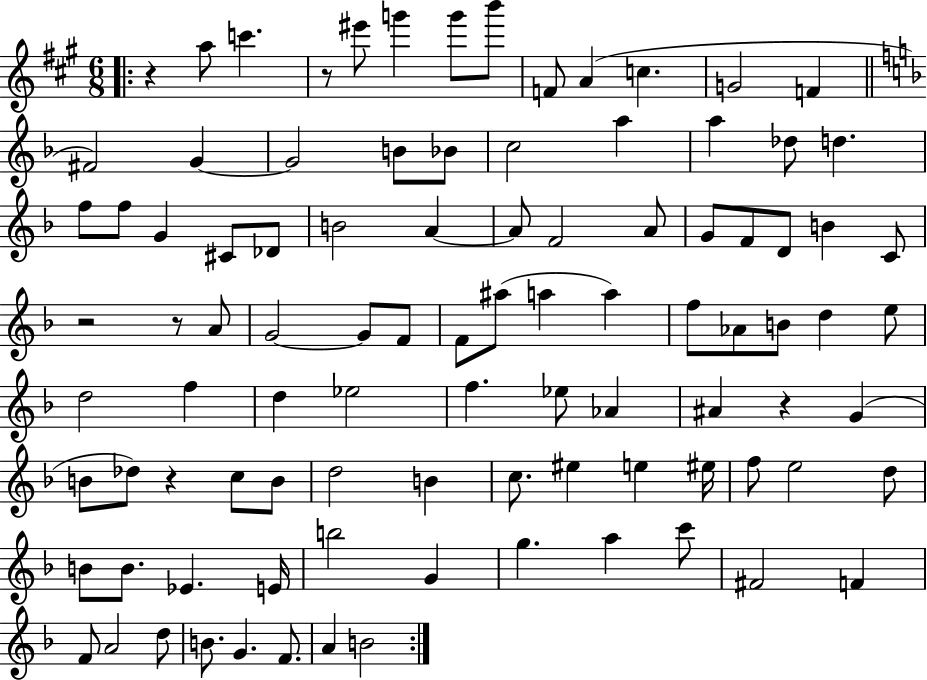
R/q A5/e C6/q. R/e E#6/e G6/q G6/e B6/e F4/e A4/q C5/q. G4/h F4/q F#4/h G4/q G4/h B4/e Bb4/e C5/h A5/q A5/q Db5/e D5/q. F5/e F5/e G4/q C#4/e Db4/e B4/h A4/q A4/e F4/h A4/e G4/e F4/e D4/e B4/q C4/e R/h R/e A4/e G4/h G4/e F4/e F4/e A#5/e A5/q A5/q F5/e Ab4/e B4/e D5/q E5/e D5/h F5/q D5/q Eb5/h F5/q. Eb5/e Ab4/q A#4/q R/q G4/q B4/e Db5/e R/q C5/e B4/e D5/h B4/q C5/e. E#5/q E5/q E#5/s F5/e E5/h D5/e B4/e B4/e. Eb4/q. E4/s B5/h G4/q G5/q. A5/q C6/e F#4/h F4/q F4/e A4/h D5/e B4/e. G4/q. F4/e. A4/q B4/h